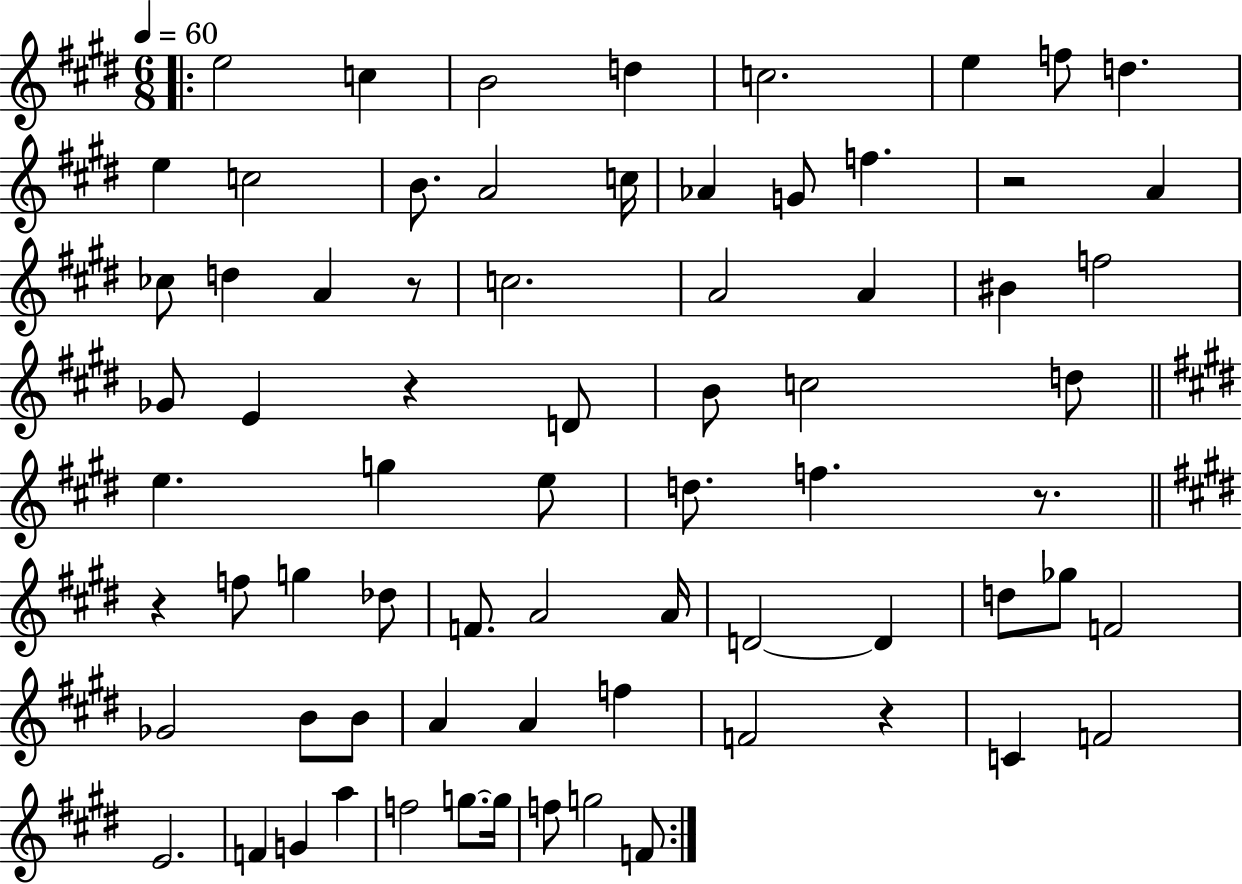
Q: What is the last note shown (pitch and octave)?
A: F4